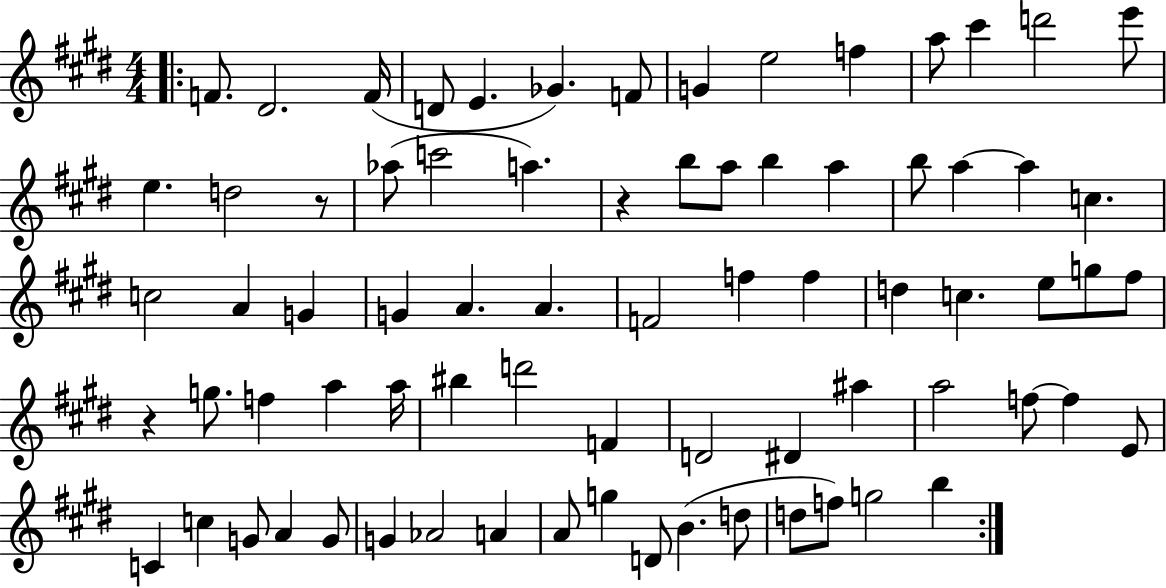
F4/e. D#4/h. F4/s D4/e E4/q. Gb4/q. F4/e G4/q E5/h F5/q A5/e C#6/q D6/h E6/e E5/q. D5/h R/e Ab5/e C6/h A5/q. R/q B5/e A5/e B5/q A5/q B5/e A5/q A5/q C5/q. C5/h A4/q G4/q G4/q A4/q. A4/q. F4/h F5/q F5/q D5/q C5/q. E5/e G5/e F#5/e R/q G5/e. F5/q A5/q A5/s B#5/q D6/h F4/q D4/h D#4/q A#5/q A5/h F5/e F5/q E4/e C4/q C5/q G4/e A4/q G4/e G4/q Ab4/h A4/q A4/e G5/q D4/e B4/q. D5/e D5/e F5/e G5/h B5/q